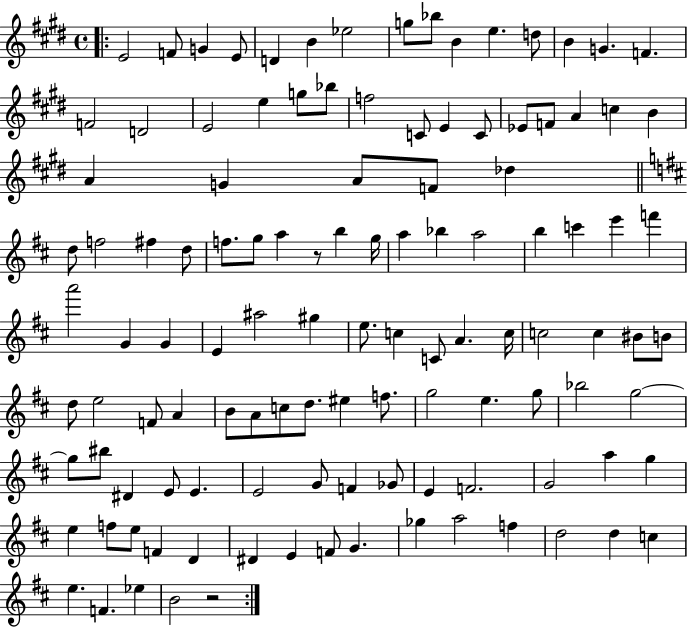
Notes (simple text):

E4/h F4/e G4/q E4/e D4/q B4/q Eb5/h G5/e Bb5/e B4/q E5/q. D5/e B4/q G4/q. F4/q. F4/h D4/h E4/h E5/q G5/e Bb5/e F5/h C4/e E4/q C4/e Eb4/e F4/e A4/q C5/q B4/q A4/q G4/q A4/e F4/e Db5/q D5/e F5/h F#5/q D5/e F5/e. G5/e A5/q R/e B5/q G5/s A5/q Bb5/q A5/h B5/q C6/q E6/q F6/q A6/h G4/q G4/q E4/q A#5/h G#5/q E5/e. C5/q C4/e A4/q. C5/s C5/h C5/q B#4/e B4/e D5/e E5/h F4/e A4/q B4/e A4/e C5/e D5/e. E#5/q F5/e. G5/h E5/q. G5/e Bb5/h G5/h G5/e B#5/e D#4/q E4/e E4/q. E4/h G4/e F4/q Gb4/e E4/q F4/h. G4/h A5/q G5/q E5/q F5/e E5/e F4/q D4/q D#4/q E4/q F4/e G4/q. Gb5/q A5/h F5/q D5/h D5/q C5/q E5/q. F4/q. Eb5/q B4/h R/h